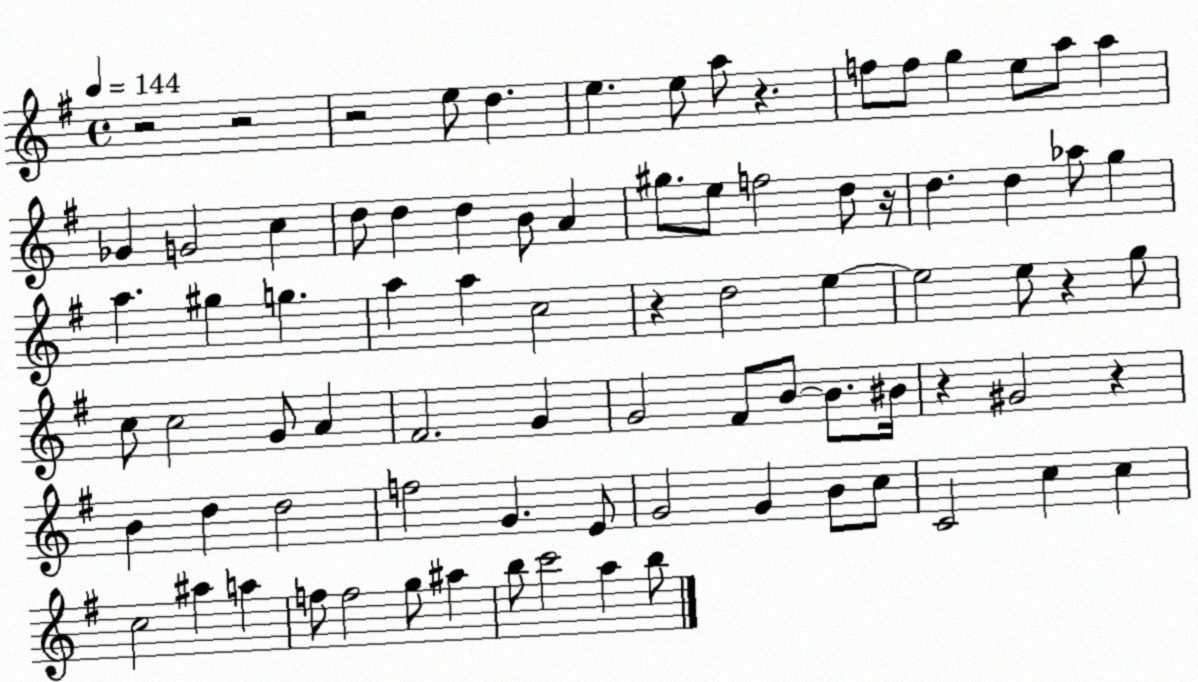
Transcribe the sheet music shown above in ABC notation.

X:1
T:
M:C
L:1/8
Q:1/4=144
K:G
z4 z4 | z4 e d3 | e3 e a z3 | =f =f g2 e a a2 |
_G2 =G4 c2 | d d2 d2 B A2 | ^g3/2 e =f4 d z/2 | d3 d2 _a g2 |
a3 ^g2 =g3 | a2 a2 c4 | z2 d4 e2- | e4 e z2 g |
c c4 G A2 | F6 G2 | G4 F B- B3/2 ^B/2 | z2 ^G4 z2 |
B2 d2 d4 | =f4 G3 E | G4 G2 B c | C4 c2 c2 |
c4 ^a2 =a2 | =f =f4 g ^a2 | b c'4 a2 b |]